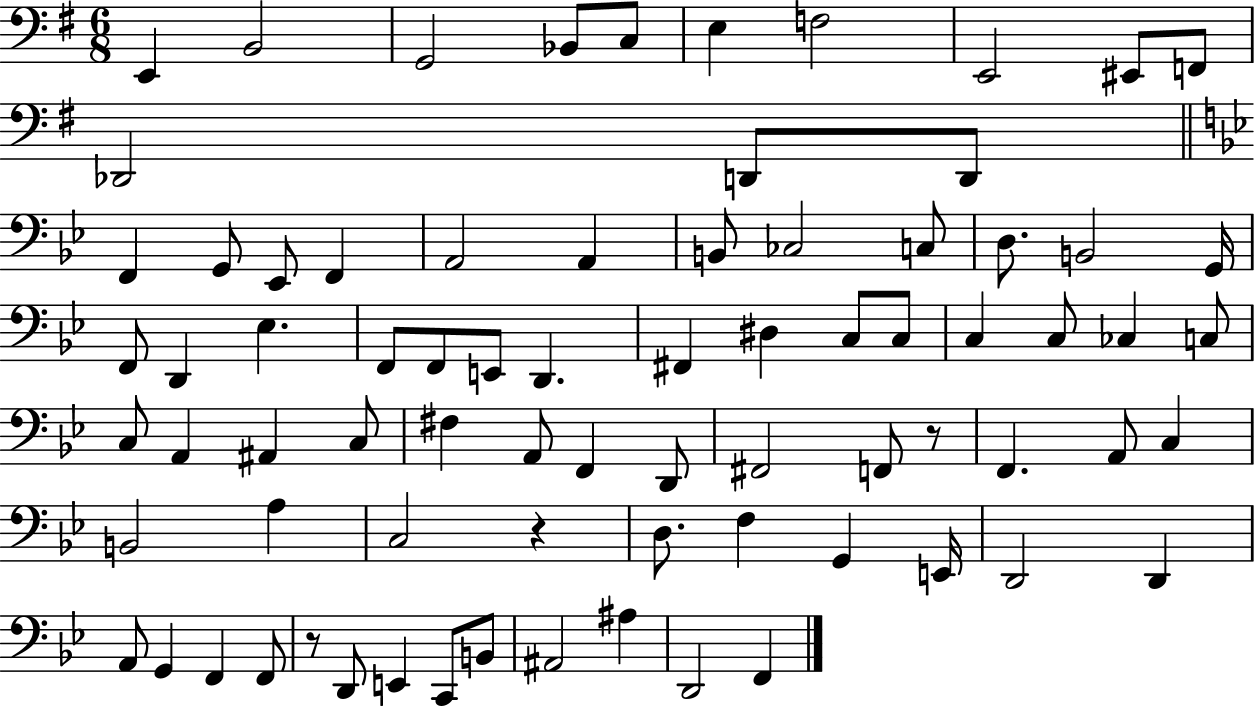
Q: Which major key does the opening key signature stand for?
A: G major